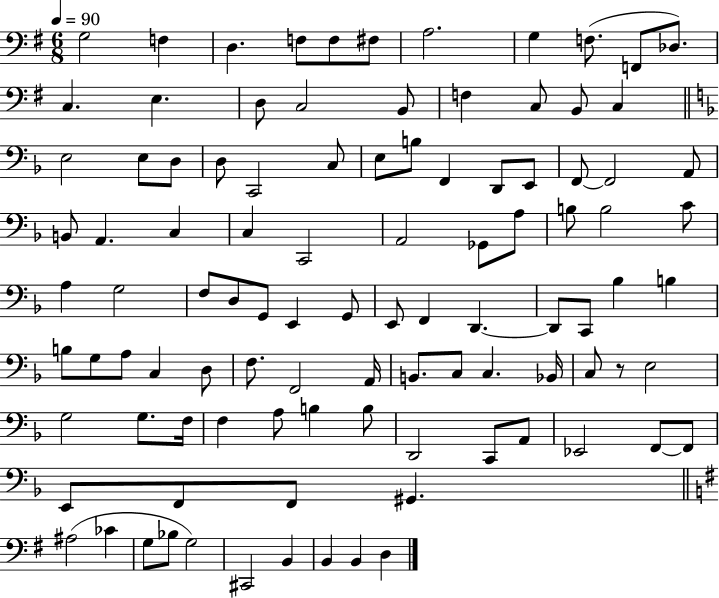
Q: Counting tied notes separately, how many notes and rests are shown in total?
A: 101